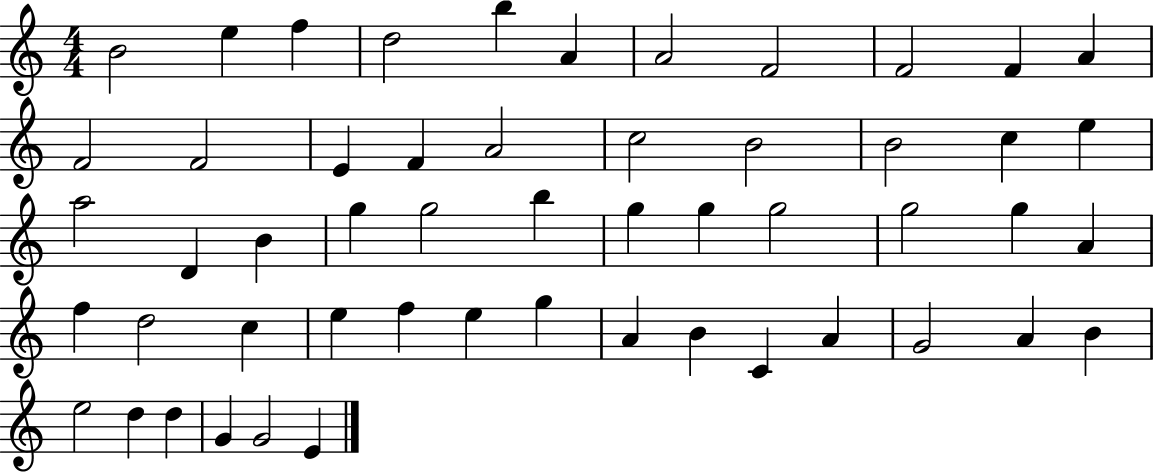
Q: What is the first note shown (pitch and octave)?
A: B4